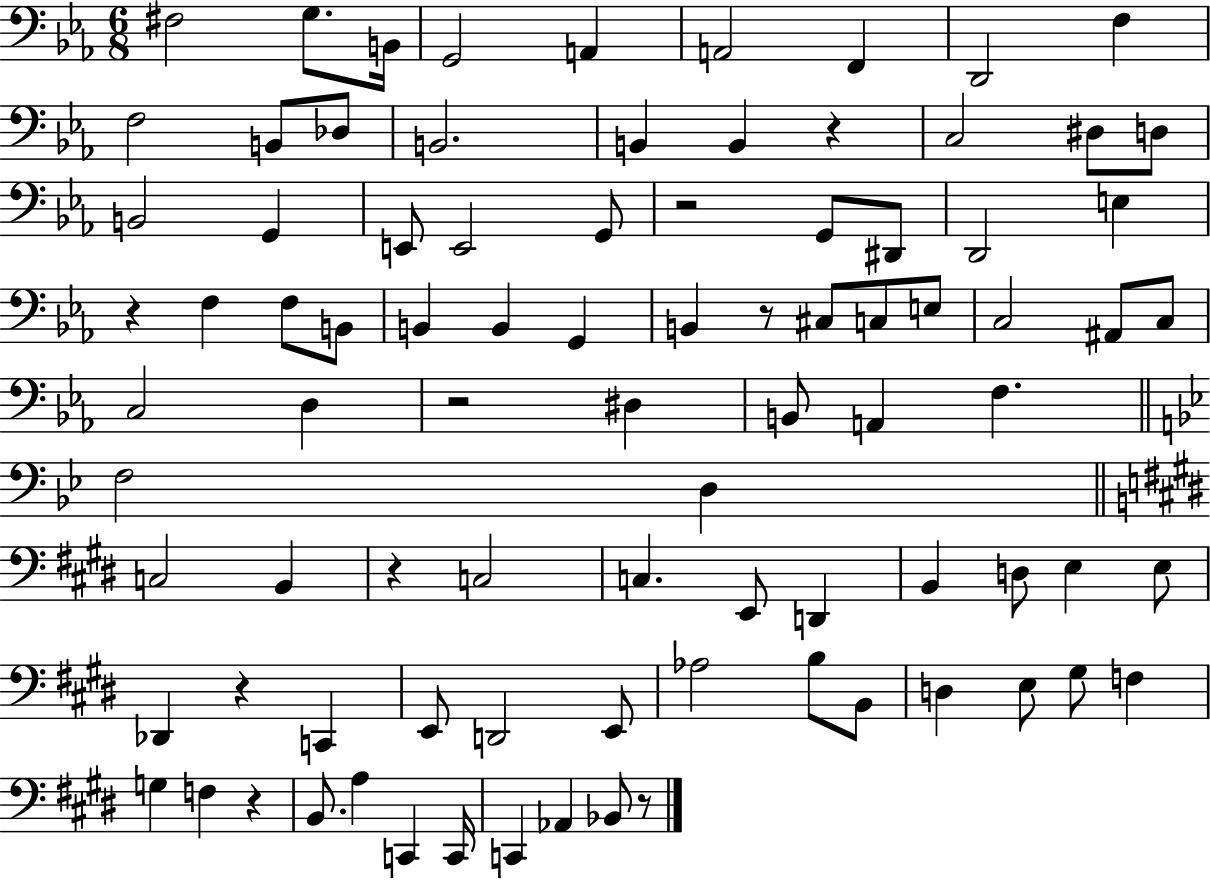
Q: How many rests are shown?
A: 9